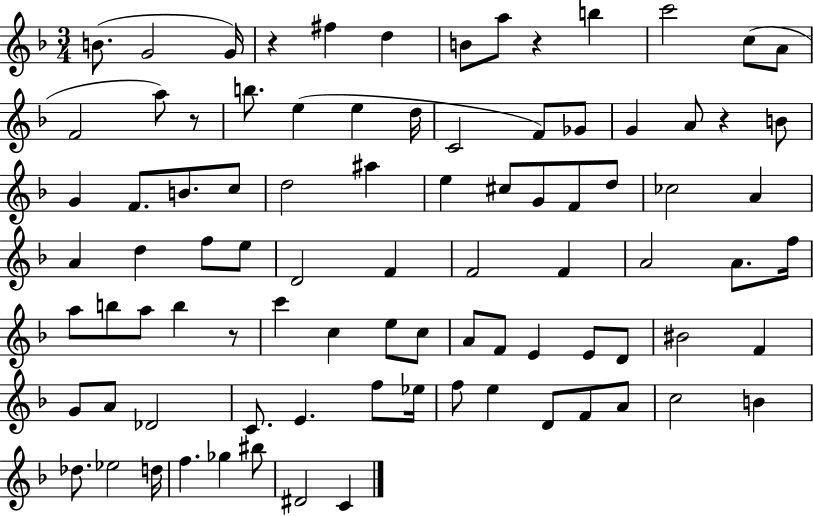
{
  \clef treble
  \numericTimeSignature
  \time 3/4
  \key f \major
  b'8.( g'2 g'16) | r4 fis''4 d''4 | b'8 a''8 r4 b''4 | c'''2 c''8( a'8 | \break f'2 a''8) r8 | b''8. e''4( e''4 d''16 | c'2 f'8) ges'8 | g'4 a'8 r4 b'8 | \break g'4 f'8. b'8. c''8 | d''2 ais''4 | e''4 cis''8 g'8 f'8 d''8 | ces''2 a'4 | \break a'4 d''4 f''8 e''8 | d'2 f'4 | f'2 f'4 | a'2 a'8. f''16 | \break a''8 b''8 a''8 b''4 r8 | c'''4 c''4 e''8 c''8 | a'8 f'8 e'4 e'8 d'8 | bis'2 f'4 | \break g'8 a'8 des'2 | c'8. e'4. f''8 ees''16 | f''8 e''4 d'8 f'8 a'8 | c''2 b'4 | \break des''8. ees''2 d''16 | f''4. ges''4 bis''8 | dis'2 c'4 | \bar "|."
}